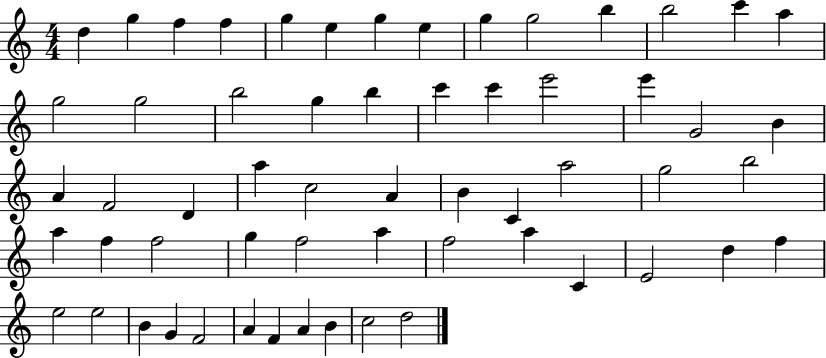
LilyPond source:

{
  \clef treble
  \numericTimeSignature
  \time 4/4
  \key c \major
  d''4 g''4 f''4 f''4 | g''4 e''4 g''4 e''4 | g''4 g''2 b''4 | b''2 c'''4 a''4 | \break g''2 g''2 | b''2 g''4 b''4 | c'''4 c'''4 e'''2 | e'''4 g'2 b'4 | \break a'4 f'2 d'4 | a''4 c''2 a'4 | b'4 c'4 a''2 | g''2 b''2 | \break a''4 f''4 f''2 | g''4 f''2 a''4 | f''2 a''4 c'4 | e'2 d''4 f''4 | \break e''2 e''2 | b'4 g'4 f'2 | a'4 f'4 a'4 b'4 | c''2 d''2 | \break \bar "|."
}